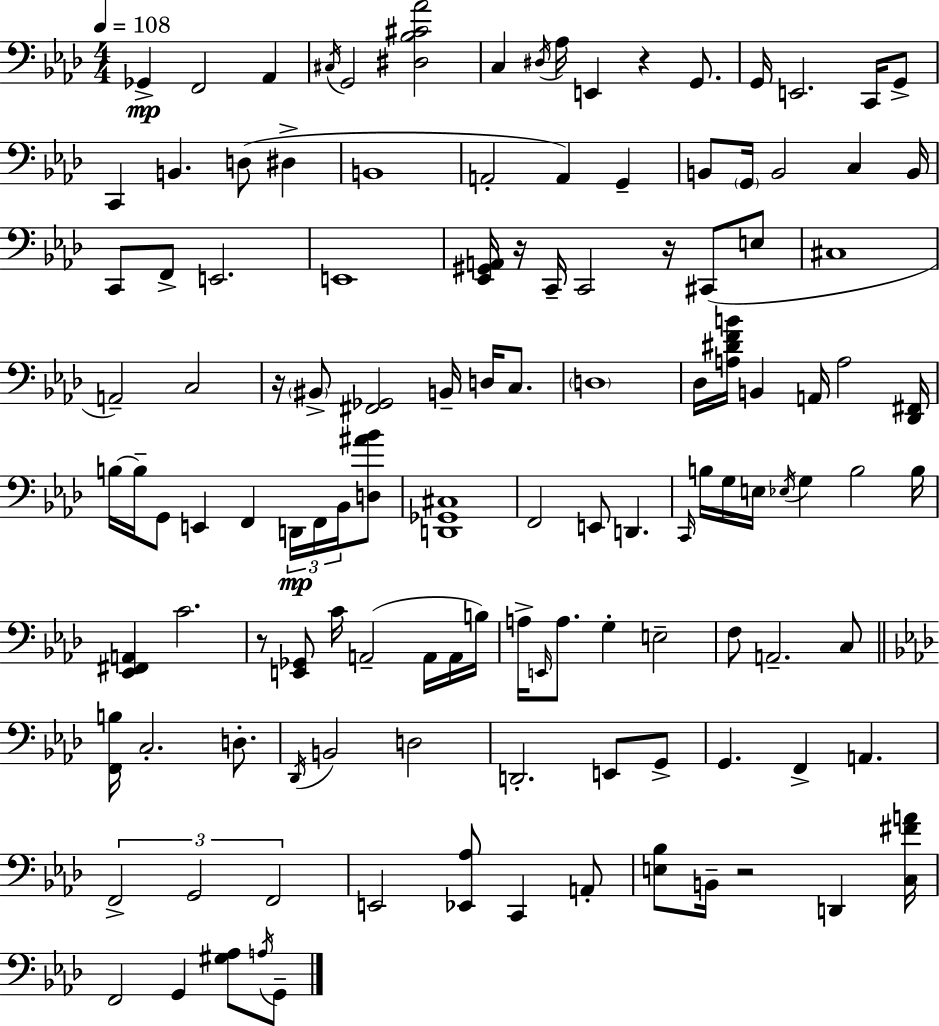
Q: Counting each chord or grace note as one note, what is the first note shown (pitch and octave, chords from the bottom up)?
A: Gb2